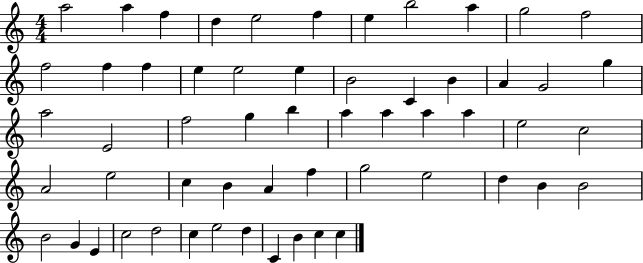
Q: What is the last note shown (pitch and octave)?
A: C5